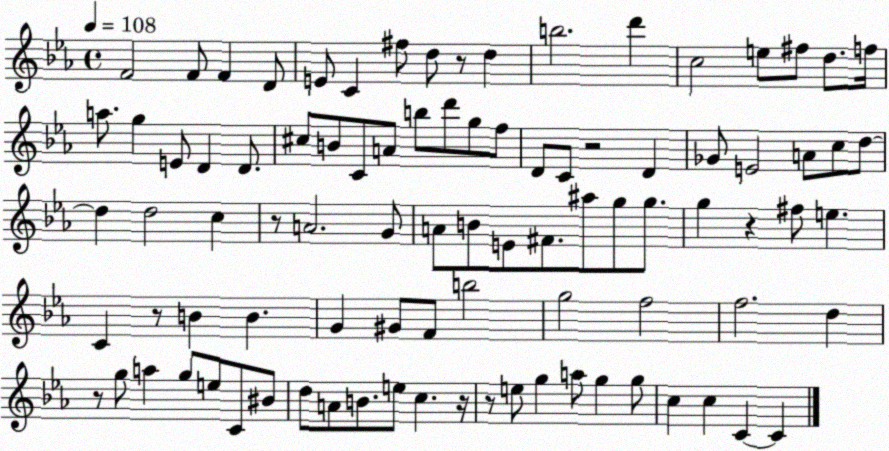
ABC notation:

X:1
T:
M:C
L:1/8
Q:1/4=108
K:Eb
F4 F F2 D | =E C2 ^f d z d2 | =b6 d'2 | c4 =e ^f d3/2 =f/2 |
=a3/2 g2 =E D2 D3/2 | ^c =B =C =A =b d' g f | D C z4 D2 | _G =E4 =A c d- |
d2 d4 c2 | z =A6 G | =A =B =E ^F3/2 ^a g g3/2 | g2 z2 ^f =e3 |
C2 z =B2 =B3 | G2 ^G F =b4 | g4 f4 | f6 d2 |
z g =a2 g =e C ^B | d =A =B3/2 =e c3 z/2 | z =e g2 =a g2 g | c2 c2 C2- C2 |]